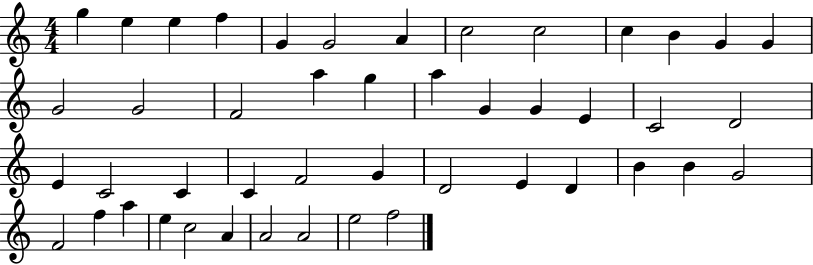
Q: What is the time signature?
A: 4/4